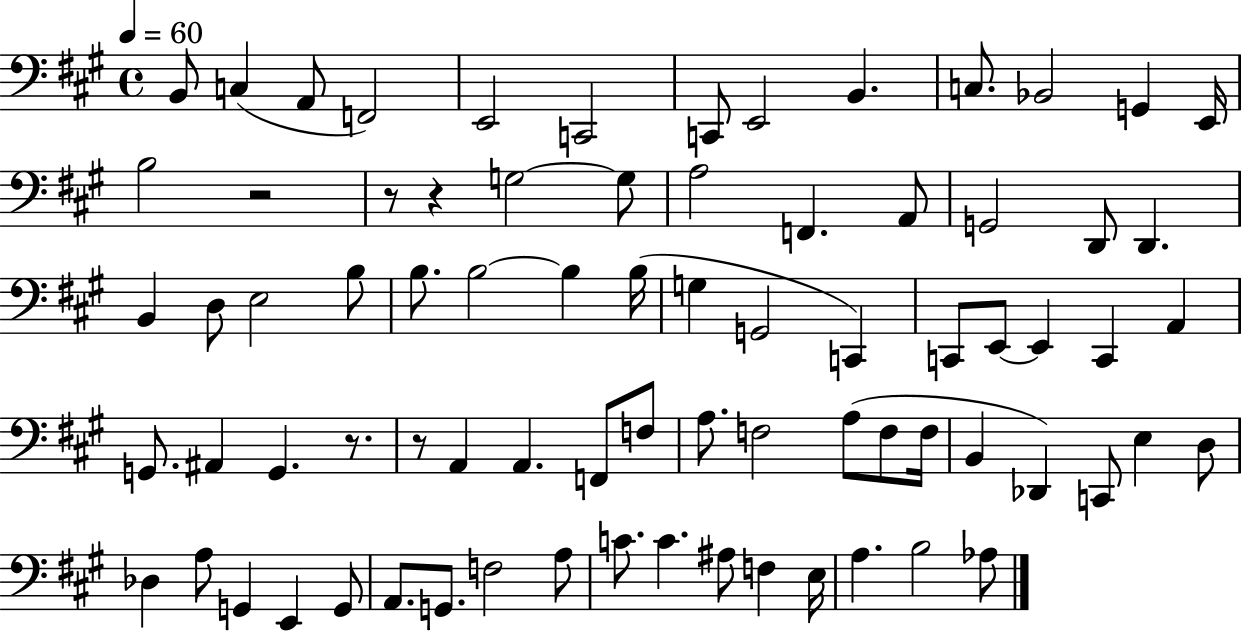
B2/e C3/q A2/e F2/h E2/h C2/h C2/e E2/h B2/q. C3/e. Bb2/h G2/q E2/s B3/h R/h R/e R/q G3/h G3/e A3/h F2/q. A2/e G2/h D2/e D2/q. B2/q D3/e E3/h B3/e B3/e. B3/h B3/q B3/s G3/q G2/h C2/q C2/e E2/e E2/q C2/q A2/q G2/e. A#2/q G2/q. R/e. R/e A2/q A2/q. F2/e F3/e A3/e. F3/h A3/e F3/e F3/s B2/q Db2/q C2/e E3/q D3/e Db3/q A3/e G2/q E2/q G2/e A2/e. G2/e. F3/h A3/e C4/e. C4/q. A#3/e F3/q E3/s A3/q. B3/h Ab3/e